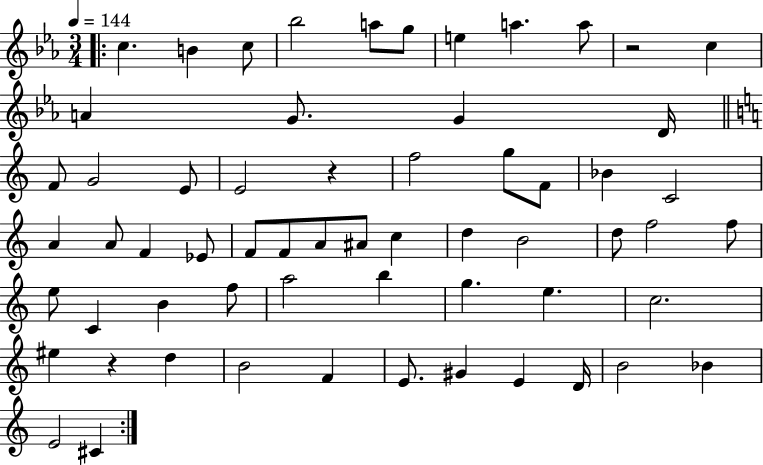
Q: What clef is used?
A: treble